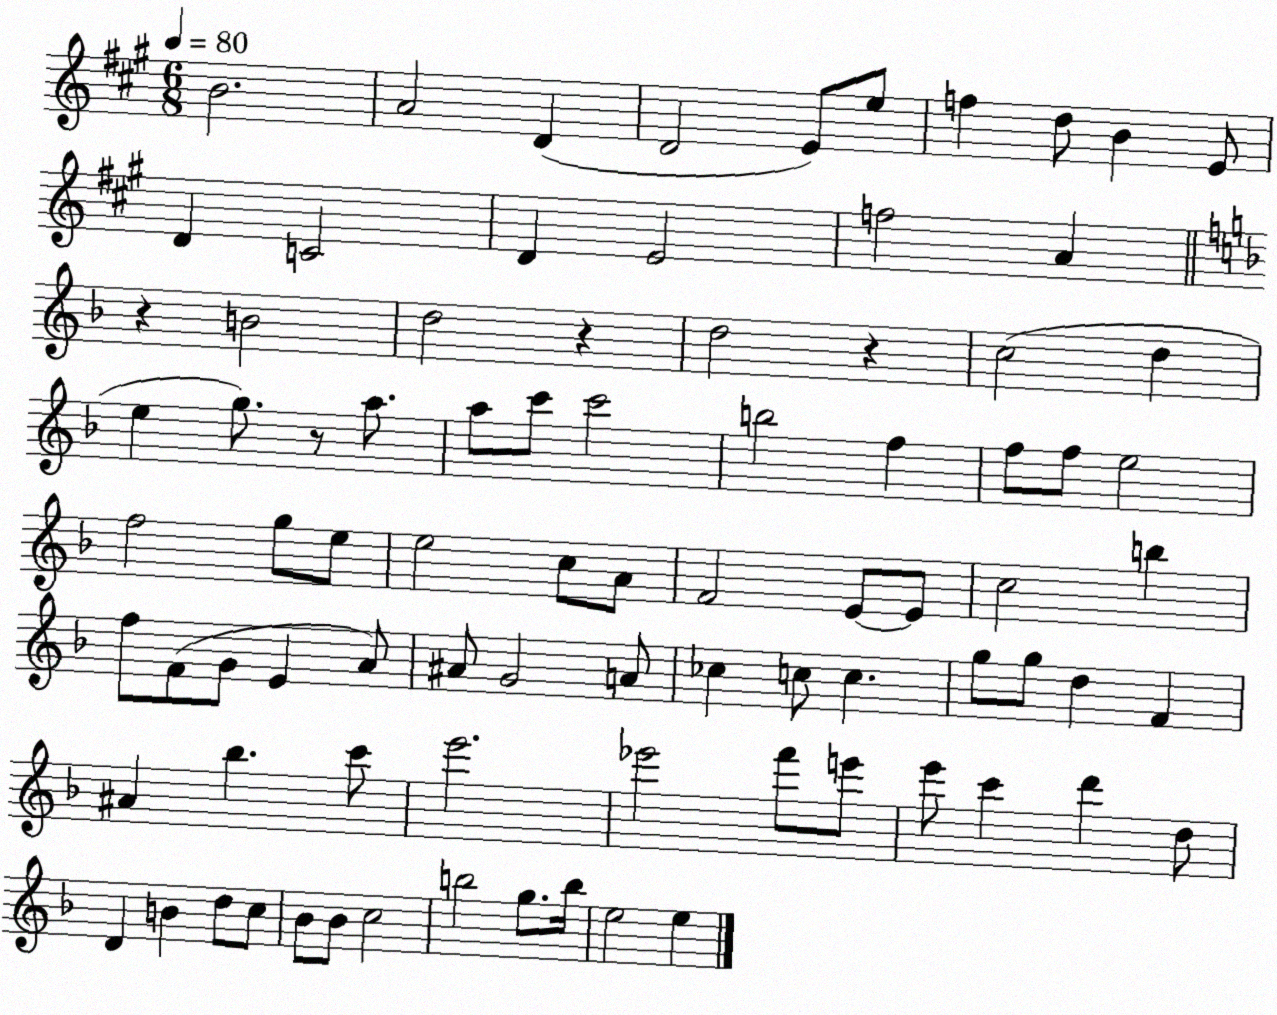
X:1
T:
M:6/8
L:1/8
Q:1/4=80
K:A
B6 | A4 (D2 | D4 E) e | =f2 d B2 E |
D2 =C4 | D2 E4 | =f4 A2 ||
K:Dm
z2 =B4 | d4 z2 | d4 z2 | (c4 d2 |
e2 g3/2) z a3/2 | a c' c'4 | =b4 f2 | f f e4 |
f4 g e | e4 c A | F4 E- E | c4 =b2 |
f (F G E2 A) | ^A G4 =A | _c2 =c =c3 | g g d2 F2 |
^A2 b3 c' | e'6 | _e'4 f' =e' | e' c'2 d'2 d |
D2 =B2 d c | B B c4 | =b4 g3/2 =b/2 | e4 e2 |]